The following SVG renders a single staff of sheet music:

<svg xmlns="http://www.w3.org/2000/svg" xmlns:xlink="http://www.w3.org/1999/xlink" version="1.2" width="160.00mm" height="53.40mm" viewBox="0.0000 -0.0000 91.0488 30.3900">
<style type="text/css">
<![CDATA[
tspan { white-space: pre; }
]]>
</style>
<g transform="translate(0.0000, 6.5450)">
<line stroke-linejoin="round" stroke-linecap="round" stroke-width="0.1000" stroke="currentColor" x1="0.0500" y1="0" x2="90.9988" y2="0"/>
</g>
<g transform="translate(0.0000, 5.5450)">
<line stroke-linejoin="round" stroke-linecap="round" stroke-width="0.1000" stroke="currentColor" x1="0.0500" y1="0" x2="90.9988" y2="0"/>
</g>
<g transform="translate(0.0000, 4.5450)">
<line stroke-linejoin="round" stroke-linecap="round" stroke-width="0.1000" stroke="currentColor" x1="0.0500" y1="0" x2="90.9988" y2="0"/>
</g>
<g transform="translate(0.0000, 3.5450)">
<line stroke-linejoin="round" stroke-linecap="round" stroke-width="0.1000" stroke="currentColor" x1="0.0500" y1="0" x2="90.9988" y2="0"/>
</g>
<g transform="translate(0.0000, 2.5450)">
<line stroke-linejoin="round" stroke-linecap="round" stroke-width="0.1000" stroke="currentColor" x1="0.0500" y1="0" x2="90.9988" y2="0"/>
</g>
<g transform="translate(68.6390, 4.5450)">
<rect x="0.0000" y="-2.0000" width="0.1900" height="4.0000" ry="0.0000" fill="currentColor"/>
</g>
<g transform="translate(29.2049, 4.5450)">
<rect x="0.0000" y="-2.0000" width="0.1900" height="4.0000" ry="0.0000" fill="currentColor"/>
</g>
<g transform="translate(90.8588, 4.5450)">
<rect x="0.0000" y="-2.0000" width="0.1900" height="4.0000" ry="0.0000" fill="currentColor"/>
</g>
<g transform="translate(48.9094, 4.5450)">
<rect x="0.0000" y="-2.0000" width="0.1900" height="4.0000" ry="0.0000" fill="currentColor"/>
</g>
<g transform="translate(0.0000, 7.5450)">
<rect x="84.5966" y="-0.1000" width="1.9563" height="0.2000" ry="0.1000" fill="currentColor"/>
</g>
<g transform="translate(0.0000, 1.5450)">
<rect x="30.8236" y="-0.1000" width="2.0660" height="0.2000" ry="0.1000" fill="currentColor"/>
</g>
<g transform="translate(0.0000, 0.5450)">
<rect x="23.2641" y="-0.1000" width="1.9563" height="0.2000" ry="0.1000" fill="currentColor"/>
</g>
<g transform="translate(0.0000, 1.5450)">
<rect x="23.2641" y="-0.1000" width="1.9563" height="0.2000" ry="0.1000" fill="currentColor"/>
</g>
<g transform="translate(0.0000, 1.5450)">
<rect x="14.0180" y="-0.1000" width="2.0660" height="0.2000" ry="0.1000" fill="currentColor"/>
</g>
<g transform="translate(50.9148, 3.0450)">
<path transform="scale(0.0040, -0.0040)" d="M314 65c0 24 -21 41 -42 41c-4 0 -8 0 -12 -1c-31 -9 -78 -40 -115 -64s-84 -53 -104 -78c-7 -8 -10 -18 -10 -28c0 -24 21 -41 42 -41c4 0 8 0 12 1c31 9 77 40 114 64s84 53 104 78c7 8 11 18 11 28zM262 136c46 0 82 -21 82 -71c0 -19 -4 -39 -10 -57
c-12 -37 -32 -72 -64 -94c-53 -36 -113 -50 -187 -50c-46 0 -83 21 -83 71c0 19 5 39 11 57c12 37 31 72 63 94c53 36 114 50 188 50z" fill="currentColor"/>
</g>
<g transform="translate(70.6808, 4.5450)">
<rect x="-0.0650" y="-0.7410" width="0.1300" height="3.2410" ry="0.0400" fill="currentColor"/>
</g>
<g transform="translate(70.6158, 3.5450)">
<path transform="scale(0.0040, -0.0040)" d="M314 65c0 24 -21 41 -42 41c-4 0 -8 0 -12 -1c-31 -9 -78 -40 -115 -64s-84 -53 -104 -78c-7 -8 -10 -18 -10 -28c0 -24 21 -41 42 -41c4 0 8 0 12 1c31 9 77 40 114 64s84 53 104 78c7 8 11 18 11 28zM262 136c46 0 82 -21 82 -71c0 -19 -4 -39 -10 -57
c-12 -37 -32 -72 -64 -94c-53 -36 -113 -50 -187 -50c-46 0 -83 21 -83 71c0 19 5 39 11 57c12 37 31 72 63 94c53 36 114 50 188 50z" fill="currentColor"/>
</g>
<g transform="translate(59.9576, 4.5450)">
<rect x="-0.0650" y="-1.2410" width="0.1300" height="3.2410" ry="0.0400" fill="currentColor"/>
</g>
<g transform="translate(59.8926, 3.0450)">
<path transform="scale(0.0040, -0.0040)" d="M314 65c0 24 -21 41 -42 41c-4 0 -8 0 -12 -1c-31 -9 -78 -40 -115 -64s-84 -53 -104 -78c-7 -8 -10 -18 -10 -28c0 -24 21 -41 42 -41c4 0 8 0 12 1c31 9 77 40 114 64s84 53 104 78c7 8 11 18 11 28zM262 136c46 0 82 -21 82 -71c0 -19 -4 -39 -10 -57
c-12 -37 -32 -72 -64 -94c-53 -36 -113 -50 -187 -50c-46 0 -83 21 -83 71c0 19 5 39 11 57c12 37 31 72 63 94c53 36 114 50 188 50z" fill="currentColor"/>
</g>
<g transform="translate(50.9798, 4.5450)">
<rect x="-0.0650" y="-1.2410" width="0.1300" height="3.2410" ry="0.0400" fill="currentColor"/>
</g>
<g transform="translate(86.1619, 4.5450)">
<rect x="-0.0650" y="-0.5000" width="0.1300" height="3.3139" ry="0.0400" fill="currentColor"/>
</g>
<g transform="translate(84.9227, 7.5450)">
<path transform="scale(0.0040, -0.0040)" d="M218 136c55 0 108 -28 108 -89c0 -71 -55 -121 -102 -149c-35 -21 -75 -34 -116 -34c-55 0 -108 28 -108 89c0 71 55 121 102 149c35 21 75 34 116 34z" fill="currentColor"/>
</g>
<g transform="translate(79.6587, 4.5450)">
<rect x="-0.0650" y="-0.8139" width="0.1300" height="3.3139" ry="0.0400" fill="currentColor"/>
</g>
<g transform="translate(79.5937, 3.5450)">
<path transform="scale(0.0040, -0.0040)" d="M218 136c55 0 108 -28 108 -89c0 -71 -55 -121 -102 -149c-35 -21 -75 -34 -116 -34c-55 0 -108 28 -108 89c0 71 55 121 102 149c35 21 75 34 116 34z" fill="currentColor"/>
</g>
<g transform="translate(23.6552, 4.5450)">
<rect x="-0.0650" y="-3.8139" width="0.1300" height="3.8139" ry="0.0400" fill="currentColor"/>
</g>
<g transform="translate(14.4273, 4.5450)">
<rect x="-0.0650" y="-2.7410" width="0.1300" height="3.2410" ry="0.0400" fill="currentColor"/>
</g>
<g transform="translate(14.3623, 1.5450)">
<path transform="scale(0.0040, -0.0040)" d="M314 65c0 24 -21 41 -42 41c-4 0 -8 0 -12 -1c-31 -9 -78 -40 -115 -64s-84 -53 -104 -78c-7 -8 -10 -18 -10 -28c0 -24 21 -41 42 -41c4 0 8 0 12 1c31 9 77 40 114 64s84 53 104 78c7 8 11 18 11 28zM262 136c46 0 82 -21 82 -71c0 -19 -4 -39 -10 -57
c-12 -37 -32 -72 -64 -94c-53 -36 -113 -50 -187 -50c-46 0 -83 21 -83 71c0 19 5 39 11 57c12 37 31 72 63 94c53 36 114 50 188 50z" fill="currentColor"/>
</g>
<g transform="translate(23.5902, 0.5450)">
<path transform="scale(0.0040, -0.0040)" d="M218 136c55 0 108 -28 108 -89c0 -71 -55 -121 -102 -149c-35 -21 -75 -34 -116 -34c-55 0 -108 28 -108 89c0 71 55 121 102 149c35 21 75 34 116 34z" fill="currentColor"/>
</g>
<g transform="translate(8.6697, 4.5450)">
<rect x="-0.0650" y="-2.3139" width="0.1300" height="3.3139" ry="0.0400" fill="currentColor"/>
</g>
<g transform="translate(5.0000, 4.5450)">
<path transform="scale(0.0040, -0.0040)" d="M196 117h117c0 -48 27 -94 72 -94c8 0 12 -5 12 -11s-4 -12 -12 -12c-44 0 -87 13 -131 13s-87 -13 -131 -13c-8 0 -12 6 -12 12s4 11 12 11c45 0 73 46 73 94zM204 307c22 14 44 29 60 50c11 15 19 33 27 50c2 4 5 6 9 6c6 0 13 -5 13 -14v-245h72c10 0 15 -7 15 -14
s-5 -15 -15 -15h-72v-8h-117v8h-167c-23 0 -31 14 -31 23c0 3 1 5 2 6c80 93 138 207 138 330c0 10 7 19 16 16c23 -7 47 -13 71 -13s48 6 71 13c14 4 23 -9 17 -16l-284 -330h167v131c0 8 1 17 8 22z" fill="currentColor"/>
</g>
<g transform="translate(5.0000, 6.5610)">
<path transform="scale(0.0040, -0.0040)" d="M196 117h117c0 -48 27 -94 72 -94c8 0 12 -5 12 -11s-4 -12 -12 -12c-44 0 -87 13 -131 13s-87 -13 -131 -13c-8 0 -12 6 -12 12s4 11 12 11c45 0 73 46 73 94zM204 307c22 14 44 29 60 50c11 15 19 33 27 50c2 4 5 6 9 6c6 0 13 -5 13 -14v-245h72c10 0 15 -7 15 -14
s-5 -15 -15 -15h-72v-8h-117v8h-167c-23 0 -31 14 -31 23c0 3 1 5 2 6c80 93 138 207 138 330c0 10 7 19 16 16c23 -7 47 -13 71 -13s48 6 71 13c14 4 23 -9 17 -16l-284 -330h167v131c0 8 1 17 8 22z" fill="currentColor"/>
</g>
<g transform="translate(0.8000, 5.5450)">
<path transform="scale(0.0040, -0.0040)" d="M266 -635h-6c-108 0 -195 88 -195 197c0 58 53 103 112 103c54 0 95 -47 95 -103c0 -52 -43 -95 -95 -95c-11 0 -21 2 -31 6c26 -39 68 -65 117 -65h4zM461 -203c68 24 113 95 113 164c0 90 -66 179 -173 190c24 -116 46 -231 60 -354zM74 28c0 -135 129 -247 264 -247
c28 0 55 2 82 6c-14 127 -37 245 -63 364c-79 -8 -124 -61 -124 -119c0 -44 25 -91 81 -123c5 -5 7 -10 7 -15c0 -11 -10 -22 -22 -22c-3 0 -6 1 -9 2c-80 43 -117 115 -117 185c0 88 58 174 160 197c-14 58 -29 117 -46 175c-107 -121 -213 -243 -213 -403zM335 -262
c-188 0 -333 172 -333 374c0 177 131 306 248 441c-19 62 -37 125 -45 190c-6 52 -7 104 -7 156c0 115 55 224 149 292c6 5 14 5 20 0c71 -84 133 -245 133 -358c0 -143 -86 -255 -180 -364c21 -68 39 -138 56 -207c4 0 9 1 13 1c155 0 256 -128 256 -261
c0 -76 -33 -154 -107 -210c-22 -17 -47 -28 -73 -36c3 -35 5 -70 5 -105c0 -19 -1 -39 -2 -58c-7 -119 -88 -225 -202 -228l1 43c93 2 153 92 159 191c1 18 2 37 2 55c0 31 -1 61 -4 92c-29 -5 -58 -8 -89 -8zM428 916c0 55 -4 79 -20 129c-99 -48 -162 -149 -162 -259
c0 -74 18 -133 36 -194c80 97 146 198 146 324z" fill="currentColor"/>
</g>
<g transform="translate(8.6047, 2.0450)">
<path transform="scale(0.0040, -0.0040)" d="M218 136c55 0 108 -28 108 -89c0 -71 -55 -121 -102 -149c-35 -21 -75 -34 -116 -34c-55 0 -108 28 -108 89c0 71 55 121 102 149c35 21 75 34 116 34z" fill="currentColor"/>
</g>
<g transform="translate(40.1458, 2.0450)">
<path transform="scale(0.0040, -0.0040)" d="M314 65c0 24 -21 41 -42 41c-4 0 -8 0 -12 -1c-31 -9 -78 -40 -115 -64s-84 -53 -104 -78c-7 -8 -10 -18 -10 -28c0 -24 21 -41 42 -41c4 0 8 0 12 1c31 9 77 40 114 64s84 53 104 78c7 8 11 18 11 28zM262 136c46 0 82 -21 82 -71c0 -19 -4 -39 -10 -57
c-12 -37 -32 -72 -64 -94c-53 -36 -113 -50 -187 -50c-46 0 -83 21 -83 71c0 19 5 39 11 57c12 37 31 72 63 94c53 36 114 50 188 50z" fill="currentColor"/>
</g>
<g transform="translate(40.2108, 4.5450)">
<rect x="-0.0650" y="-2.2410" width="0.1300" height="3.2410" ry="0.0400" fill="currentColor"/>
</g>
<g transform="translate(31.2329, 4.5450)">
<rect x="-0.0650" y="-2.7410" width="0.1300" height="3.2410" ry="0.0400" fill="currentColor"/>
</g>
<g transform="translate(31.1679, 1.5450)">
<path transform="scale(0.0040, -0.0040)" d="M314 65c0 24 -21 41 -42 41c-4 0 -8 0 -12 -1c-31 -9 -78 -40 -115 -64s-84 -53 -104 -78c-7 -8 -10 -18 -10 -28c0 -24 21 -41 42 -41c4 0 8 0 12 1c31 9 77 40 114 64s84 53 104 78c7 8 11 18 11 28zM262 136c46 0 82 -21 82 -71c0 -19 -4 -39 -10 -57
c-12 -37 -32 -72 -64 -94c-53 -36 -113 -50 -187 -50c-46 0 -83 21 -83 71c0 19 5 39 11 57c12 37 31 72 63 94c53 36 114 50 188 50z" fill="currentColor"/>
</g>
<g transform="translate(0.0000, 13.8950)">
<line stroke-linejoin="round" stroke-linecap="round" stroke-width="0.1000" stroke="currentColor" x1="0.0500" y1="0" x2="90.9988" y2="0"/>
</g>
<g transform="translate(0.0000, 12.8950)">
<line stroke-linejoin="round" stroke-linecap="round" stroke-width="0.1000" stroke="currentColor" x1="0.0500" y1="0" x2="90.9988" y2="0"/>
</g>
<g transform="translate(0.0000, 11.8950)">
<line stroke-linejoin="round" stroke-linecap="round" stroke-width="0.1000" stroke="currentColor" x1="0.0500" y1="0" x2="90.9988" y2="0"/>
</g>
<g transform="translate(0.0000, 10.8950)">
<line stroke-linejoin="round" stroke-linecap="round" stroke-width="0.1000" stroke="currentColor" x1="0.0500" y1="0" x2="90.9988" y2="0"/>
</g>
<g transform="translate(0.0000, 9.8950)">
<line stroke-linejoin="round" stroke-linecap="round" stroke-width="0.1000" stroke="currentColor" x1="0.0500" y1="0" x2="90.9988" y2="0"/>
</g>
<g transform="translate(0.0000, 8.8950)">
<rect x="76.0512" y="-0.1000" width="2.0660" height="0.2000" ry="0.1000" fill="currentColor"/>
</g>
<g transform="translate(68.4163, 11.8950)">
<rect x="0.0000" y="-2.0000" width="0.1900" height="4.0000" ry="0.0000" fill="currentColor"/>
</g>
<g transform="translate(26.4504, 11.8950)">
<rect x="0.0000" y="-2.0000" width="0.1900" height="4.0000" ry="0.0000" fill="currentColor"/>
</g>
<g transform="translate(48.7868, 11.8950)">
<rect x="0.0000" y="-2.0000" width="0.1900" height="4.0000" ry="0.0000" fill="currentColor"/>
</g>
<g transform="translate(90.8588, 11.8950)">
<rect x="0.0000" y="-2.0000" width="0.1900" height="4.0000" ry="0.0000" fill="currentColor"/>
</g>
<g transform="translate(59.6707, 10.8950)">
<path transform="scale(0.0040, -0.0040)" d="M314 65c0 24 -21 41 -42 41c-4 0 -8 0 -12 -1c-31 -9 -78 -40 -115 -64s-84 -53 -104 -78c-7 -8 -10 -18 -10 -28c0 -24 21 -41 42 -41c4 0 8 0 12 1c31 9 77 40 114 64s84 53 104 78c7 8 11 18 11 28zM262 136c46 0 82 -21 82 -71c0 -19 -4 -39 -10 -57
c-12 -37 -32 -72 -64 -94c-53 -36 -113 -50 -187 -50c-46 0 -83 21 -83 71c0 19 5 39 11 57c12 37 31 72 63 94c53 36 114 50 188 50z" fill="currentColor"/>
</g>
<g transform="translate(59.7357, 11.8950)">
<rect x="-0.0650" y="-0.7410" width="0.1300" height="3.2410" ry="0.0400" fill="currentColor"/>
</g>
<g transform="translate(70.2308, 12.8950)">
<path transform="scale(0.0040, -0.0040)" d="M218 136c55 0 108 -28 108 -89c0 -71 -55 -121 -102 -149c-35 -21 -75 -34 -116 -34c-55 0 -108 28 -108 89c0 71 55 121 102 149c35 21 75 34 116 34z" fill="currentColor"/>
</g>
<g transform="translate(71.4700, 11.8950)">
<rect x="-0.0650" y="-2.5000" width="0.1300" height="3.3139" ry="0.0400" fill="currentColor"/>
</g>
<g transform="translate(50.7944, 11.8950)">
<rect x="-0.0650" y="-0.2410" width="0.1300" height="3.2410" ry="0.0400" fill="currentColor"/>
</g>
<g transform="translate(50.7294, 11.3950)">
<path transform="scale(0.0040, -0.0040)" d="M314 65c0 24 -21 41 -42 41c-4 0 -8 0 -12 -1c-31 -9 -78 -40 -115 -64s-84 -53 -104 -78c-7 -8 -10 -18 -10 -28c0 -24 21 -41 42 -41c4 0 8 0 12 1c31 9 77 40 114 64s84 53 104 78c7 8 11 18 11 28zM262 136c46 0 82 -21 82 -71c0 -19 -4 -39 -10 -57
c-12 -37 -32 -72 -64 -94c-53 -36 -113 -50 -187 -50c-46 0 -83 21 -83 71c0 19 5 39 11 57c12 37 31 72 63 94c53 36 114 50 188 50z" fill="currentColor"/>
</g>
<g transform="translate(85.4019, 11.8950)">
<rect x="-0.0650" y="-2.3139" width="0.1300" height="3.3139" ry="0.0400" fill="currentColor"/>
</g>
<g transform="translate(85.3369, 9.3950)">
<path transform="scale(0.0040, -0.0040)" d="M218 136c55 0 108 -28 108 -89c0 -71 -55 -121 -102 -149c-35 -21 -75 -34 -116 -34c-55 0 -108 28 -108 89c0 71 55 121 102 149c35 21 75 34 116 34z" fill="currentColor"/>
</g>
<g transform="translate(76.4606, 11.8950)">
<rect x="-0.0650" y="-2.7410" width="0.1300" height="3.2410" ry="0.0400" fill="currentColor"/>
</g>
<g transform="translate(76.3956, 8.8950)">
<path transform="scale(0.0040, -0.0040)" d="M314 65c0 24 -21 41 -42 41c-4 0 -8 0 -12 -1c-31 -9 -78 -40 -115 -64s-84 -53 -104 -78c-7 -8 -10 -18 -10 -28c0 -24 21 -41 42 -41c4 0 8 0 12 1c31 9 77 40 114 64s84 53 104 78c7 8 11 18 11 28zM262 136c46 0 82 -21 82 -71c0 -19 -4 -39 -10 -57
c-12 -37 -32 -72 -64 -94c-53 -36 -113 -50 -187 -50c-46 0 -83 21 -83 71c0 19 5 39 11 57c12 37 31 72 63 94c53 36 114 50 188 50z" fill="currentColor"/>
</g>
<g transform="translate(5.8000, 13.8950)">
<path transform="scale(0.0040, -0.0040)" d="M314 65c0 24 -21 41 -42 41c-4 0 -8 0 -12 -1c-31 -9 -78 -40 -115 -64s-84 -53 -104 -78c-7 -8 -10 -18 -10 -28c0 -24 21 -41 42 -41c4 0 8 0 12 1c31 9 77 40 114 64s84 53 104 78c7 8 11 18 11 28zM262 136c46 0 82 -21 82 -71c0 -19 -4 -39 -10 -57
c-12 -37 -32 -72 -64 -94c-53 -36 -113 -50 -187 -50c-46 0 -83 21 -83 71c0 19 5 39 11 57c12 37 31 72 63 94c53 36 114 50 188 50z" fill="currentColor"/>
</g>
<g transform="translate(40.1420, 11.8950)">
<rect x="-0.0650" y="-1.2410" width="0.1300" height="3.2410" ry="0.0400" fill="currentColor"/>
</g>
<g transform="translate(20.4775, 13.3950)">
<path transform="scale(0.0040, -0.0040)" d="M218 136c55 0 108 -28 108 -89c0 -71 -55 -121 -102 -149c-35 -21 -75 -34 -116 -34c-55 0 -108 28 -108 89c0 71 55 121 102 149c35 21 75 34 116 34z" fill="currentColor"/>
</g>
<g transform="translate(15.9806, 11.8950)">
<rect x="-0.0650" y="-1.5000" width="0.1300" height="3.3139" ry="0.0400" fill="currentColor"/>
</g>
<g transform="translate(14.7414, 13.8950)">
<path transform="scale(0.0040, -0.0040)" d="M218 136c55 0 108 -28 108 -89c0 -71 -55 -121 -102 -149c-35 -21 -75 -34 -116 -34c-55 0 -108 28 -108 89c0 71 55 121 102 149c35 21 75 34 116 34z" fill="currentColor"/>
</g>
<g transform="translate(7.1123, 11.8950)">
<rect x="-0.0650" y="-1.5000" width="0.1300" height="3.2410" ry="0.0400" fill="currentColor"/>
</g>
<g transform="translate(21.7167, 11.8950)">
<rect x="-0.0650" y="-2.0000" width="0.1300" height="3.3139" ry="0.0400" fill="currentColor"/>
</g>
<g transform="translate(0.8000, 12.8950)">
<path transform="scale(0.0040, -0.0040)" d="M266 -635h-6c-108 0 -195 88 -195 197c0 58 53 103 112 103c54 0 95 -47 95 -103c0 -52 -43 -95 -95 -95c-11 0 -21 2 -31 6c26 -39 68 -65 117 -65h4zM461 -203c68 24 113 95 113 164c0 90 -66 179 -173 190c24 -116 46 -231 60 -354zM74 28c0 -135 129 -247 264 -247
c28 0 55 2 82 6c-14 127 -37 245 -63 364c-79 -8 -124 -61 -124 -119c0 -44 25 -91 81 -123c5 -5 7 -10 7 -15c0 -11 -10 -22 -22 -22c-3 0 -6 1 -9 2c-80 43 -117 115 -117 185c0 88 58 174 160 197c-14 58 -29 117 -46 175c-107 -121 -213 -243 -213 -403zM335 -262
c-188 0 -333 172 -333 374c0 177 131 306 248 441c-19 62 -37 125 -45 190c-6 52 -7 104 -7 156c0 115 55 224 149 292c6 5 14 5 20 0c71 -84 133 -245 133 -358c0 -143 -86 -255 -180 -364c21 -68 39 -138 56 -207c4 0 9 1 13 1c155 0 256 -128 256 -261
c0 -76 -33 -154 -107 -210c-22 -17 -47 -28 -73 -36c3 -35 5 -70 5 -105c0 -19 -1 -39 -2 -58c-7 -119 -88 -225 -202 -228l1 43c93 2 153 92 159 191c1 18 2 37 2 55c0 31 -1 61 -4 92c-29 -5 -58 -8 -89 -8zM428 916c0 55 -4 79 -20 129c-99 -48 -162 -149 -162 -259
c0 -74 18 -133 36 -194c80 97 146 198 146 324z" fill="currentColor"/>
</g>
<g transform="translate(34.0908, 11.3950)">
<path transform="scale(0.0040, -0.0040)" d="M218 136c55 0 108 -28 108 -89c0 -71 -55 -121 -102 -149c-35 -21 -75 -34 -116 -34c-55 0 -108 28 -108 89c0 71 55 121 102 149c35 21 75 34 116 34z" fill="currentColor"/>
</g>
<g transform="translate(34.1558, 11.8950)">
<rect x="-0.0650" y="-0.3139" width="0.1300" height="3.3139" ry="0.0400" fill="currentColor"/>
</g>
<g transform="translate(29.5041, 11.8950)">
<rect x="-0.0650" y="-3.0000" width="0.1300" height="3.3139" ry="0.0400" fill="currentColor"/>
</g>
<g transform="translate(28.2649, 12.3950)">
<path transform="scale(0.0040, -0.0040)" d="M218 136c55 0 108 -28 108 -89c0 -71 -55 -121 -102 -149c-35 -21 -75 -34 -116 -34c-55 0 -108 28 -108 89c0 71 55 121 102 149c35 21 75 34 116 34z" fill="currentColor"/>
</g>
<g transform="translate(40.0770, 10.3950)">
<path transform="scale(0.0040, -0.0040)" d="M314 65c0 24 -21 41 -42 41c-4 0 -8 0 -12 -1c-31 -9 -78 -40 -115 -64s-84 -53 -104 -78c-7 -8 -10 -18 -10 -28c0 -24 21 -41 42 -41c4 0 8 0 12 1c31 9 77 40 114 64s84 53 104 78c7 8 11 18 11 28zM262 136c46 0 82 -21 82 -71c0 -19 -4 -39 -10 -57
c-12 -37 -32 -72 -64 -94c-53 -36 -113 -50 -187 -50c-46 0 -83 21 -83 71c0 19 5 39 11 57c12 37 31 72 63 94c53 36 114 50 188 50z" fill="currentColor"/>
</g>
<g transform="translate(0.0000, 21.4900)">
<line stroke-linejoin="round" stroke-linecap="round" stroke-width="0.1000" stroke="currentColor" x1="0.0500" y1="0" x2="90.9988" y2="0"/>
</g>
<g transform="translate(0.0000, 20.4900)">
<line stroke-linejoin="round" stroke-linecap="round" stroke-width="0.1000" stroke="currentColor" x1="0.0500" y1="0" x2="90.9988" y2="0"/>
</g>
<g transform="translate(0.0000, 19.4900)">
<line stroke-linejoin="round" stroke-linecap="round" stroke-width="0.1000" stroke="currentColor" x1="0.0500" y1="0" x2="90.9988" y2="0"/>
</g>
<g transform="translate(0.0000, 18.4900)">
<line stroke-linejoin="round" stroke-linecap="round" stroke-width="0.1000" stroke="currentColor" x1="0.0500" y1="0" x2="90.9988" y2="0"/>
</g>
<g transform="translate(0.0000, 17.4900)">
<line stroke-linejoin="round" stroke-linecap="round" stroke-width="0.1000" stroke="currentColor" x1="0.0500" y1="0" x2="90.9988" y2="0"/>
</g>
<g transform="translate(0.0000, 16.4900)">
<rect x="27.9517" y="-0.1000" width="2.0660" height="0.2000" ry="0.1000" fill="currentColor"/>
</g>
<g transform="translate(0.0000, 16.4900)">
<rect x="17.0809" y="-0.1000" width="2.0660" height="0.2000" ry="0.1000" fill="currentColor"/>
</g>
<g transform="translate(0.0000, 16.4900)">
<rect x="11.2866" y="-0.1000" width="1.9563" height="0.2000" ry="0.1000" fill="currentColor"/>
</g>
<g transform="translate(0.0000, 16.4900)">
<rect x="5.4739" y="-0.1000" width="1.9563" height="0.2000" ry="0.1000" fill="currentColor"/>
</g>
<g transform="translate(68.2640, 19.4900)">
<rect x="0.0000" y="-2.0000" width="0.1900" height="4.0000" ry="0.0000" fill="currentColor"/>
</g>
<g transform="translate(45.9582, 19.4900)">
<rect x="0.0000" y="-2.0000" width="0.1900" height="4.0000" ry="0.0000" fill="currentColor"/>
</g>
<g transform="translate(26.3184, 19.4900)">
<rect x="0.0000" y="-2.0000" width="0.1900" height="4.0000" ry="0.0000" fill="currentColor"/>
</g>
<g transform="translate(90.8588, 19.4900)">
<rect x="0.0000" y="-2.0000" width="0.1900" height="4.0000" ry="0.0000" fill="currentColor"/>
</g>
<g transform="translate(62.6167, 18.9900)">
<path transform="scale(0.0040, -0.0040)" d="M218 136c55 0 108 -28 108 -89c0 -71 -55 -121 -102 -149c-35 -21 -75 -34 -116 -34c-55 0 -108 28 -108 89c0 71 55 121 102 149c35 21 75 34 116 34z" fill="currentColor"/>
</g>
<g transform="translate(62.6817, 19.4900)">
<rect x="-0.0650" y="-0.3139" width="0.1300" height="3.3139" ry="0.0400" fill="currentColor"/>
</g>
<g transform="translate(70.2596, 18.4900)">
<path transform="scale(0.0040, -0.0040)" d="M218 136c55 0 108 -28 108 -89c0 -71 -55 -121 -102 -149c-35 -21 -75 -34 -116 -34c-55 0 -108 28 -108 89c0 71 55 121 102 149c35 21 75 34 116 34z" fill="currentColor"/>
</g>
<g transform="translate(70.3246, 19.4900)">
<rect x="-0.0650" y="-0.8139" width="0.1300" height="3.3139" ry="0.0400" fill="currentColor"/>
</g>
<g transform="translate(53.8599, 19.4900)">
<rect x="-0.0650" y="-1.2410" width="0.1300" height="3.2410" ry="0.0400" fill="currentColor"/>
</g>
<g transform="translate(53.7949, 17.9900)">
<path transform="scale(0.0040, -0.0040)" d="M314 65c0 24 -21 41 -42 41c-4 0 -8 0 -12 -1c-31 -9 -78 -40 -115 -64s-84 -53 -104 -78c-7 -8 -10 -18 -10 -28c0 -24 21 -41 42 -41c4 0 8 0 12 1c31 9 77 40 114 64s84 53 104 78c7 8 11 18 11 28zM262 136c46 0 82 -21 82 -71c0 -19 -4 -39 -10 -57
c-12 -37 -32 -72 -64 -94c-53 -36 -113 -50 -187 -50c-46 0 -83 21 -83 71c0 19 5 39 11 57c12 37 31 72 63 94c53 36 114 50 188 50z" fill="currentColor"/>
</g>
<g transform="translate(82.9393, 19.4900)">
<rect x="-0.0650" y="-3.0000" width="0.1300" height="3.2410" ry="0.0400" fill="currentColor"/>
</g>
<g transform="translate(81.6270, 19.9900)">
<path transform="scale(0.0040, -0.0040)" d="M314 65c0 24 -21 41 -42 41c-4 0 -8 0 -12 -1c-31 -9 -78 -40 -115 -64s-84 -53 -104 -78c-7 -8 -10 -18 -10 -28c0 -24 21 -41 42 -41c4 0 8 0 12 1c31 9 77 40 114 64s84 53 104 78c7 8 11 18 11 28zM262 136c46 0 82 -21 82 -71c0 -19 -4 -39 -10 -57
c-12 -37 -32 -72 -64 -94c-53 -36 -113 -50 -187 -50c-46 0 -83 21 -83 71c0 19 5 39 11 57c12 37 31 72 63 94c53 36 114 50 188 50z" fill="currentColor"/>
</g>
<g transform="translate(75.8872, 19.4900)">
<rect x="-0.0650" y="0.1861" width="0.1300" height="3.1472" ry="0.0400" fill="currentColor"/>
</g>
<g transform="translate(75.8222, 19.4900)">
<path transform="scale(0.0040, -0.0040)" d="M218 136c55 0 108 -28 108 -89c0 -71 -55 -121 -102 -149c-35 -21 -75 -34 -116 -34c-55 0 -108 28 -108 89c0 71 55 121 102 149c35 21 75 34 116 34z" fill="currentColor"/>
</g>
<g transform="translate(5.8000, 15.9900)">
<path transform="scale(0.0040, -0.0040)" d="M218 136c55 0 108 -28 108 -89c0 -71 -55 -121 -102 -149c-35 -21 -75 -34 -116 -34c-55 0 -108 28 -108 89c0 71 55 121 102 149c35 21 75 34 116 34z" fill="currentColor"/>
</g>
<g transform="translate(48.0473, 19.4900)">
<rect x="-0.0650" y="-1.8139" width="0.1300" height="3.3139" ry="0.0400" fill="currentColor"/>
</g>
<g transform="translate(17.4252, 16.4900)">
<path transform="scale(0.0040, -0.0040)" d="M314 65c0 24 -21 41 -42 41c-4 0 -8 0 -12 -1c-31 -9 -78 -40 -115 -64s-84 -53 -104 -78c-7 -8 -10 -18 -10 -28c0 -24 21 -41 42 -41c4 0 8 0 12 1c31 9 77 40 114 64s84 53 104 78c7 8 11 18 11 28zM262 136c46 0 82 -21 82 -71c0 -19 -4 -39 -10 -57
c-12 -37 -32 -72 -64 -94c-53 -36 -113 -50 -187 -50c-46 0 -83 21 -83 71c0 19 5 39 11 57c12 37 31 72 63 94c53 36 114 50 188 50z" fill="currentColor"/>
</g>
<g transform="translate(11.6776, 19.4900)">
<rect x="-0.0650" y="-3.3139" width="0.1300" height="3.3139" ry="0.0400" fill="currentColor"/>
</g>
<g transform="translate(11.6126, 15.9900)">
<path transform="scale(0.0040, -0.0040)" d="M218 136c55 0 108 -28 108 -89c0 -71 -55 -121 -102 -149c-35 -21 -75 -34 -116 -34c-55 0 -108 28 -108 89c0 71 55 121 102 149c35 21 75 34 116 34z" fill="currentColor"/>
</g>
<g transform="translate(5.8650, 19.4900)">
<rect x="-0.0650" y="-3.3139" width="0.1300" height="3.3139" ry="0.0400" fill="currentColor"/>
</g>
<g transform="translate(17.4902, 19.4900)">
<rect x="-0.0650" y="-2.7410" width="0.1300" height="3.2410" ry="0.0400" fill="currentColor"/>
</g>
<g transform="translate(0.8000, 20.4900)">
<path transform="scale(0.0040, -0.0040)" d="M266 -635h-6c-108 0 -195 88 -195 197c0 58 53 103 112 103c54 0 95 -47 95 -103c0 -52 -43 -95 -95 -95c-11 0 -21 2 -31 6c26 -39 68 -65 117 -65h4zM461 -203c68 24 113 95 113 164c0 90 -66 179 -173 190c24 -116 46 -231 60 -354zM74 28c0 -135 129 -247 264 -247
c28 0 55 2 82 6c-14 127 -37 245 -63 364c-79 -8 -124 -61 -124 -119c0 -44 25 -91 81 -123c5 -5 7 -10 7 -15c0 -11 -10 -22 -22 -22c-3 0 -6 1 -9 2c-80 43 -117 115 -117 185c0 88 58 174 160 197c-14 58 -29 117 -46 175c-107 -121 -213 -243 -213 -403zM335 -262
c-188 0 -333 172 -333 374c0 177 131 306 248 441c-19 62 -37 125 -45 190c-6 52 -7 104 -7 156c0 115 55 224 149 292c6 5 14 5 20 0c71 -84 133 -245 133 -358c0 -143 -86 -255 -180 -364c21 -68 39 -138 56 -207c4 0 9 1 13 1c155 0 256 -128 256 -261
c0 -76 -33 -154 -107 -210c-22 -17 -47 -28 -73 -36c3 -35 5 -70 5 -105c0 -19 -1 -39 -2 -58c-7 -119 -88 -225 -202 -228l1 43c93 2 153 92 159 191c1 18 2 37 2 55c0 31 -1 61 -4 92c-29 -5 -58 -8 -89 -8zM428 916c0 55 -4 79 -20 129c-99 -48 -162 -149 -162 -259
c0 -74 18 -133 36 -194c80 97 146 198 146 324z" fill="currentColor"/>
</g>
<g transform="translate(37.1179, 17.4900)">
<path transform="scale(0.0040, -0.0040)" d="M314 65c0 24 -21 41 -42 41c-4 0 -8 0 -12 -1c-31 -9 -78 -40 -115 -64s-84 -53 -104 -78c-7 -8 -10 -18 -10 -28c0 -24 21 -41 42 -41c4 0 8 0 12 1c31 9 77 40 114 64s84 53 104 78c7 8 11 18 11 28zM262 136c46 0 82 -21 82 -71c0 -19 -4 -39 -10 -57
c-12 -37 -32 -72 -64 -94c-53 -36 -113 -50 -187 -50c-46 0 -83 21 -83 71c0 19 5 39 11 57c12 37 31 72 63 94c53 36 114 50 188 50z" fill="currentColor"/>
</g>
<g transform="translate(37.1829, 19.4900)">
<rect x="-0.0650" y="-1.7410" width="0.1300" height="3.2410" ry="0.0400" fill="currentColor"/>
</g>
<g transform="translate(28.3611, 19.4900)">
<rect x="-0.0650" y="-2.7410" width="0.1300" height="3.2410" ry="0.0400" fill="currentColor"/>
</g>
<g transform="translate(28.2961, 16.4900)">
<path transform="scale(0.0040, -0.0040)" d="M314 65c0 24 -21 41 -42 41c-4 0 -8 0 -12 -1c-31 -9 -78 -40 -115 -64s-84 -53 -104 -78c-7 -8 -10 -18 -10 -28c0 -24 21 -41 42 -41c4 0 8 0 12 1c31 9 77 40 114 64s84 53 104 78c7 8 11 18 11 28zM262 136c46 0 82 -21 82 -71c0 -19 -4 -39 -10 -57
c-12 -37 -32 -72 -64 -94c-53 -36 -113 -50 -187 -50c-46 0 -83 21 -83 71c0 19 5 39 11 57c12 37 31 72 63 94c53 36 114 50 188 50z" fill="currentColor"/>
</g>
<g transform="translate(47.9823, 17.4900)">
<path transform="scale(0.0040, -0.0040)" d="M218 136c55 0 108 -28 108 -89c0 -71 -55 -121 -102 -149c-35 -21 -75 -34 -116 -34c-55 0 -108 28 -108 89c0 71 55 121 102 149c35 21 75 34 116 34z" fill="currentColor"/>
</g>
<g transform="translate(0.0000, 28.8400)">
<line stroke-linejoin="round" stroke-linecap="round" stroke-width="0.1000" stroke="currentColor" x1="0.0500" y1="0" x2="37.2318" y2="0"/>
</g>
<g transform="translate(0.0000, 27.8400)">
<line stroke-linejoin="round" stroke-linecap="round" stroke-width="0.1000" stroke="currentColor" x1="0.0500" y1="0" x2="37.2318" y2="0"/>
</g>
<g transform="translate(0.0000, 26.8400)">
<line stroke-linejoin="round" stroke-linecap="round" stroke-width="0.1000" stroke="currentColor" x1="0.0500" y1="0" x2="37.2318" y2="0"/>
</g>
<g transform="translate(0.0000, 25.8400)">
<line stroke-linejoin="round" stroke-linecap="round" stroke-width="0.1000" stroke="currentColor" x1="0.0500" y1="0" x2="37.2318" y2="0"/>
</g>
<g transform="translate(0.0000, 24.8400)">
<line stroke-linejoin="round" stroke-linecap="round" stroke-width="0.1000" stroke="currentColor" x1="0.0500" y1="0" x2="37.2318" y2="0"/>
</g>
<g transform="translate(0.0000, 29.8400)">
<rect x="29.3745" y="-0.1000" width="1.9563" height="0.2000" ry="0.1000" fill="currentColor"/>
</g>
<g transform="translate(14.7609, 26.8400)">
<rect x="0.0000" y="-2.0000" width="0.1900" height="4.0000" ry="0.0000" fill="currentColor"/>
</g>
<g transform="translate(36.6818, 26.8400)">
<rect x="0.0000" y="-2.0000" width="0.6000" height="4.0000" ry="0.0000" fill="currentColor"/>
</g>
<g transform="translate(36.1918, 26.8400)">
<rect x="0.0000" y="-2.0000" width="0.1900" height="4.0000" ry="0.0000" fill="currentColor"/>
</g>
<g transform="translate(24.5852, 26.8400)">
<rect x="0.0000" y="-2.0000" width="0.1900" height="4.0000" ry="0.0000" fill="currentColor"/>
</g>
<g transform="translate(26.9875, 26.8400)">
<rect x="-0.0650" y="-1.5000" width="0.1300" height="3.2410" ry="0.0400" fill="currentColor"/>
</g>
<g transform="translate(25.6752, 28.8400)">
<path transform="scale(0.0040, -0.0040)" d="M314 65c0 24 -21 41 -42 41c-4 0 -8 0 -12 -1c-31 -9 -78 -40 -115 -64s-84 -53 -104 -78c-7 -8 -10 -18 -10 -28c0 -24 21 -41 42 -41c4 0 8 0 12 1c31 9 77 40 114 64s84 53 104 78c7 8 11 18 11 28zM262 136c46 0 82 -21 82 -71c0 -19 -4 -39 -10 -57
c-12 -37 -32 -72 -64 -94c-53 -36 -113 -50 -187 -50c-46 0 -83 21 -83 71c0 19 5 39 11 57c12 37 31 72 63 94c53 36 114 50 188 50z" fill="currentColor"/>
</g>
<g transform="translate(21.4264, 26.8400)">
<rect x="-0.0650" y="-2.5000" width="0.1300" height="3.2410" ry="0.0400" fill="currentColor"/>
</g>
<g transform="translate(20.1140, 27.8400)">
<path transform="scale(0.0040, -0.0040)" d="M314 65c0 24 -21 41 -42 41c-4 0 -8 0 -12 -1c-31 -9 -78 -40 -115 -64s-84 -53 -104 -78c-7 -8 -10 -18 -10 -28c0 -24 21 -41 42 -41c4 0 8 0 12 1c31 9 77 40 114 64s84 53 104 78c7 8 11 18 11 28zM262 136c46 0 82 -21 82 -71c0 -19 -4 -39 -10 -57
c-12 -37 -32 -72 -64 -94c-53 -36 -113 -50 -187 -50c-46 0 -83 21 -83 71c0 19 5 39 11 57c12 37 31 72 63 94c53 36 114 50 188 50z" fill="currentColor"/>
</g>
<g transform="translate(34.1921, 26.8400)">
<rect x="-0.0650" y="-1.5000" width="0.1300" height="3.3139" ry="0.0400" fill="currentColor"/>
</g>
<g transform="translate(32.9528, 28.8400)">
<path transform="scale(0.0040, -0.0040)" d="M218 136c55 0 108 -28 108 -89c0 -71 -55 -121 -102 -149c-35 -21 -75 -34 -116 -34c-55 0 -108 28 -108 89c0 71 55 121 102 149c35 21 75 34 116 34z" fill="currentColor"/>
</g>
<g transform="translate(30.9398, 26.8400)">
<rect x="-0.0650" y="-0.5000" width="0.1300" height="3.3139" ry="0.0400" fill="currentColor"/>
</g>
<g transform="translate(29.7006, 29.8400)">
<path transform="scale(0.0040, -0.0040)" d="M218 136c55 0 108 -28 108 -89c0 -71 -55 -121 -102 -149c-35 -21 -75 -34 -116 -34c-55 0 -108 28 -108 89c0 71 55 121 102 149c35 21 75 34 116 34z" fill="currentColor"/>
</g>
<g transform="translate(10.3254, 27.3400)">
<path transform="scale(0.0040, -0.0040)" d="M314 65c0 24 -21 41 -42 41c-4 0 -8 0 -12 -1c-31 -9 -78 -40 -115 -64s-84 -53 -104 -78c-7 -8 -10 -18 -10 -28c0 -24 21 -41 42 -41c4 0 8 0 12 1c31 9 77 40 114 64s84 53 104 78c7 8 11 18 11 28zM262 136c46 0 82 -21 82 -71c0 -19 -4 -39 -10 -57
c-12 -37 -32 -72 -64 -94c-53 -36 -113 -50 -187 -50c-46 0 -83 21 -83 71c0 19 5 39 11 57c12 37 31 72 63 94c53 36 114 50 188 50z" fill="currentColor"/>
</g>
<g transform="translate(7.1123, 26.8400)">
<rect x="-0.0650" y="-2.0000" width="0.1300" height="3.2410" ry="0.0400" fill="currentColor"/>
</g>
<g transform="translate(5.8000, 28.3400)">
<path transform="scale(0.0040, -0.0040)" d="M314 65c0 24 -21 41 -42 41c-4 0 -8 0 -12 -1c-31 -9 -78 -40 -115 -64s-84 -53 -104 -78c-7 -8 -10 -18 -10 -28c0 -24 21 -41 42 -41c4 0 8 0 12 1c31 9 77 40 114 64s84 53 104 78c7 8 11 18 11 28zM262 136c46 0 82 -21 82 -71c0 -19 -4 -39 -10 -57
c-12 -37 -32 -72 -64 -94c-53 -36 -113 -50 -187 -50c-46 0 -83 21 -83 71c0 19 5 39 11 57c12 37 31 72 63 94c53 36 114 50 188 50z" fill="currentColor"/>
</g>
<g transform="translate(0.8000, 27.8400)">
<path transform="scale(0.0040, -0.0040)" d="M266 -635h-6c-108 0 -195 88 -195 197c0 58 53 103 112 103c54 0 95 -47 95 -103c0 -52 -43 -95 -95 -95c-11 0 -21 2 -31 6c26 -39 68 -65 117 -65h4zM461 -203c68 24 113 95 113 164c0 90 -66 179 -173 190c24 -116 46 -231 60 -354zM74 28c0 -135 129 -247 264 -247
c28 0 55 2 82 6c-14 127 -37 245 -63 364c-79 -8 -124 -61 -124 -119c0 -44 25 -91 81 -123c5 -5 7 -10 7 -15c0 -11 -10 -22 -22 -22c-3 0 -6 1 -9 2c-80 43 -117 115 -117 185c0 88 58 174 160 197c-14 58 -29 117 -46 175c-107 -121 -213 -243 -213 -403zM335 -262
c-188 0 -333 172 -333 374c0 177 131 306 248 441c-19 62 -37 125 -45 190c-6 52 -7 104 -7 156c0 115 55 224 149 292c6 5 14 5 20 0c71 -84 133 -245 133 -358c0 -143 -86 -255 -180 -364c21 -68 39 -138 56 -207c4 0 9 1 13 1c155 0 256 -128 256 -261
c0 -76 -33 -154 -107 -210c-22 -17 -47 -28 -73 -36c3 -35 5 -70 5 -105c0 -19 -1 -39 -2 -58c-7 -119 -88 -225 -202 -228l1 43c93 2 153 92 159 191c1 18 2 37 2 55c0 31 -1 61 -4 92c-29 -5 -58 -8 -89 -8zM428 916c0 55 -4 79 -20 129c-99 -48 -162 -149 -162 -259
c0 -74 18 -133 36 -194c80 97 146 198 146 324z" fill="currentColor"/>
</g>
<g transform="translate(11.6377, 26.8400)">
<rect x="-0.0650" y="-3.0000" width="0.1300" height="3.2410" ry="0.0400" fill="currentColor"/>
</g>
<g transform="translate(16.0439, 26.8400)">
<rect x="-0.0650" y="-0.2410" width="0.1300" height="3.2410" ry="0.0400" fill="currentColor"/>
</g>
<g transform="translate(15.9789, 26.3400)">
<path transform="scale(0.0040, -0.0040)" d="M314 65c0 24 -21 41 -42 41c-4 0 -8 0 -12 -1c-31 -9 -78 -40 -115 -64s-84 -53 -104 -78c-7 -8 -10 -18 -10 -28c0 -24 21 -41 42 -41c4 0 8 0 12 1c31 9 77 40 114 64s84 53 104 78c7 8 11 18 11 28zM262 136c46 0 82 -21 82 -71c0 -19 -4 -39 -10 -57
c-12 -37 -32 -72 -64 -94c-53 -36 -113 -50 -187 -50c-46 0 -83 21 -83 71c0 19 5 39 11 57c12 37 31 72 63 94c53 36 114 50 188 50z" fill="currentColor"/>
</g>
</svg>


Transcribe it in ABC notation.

X:1
T:
M:4/4
L:1/8
K:C
g2 a4 c'2 | a4 g4 | e4 e4 | d4 d2 C2 |
E4 E2 F2 | A2 c2 e4 | c4 d4 | G2 a4 g2 |
b2 b2 a4 | a4 f4 | f2 e4 c2 | d2 B2 A4 |
F4 A4 | c4 G4 | E4 C2 E2 |]